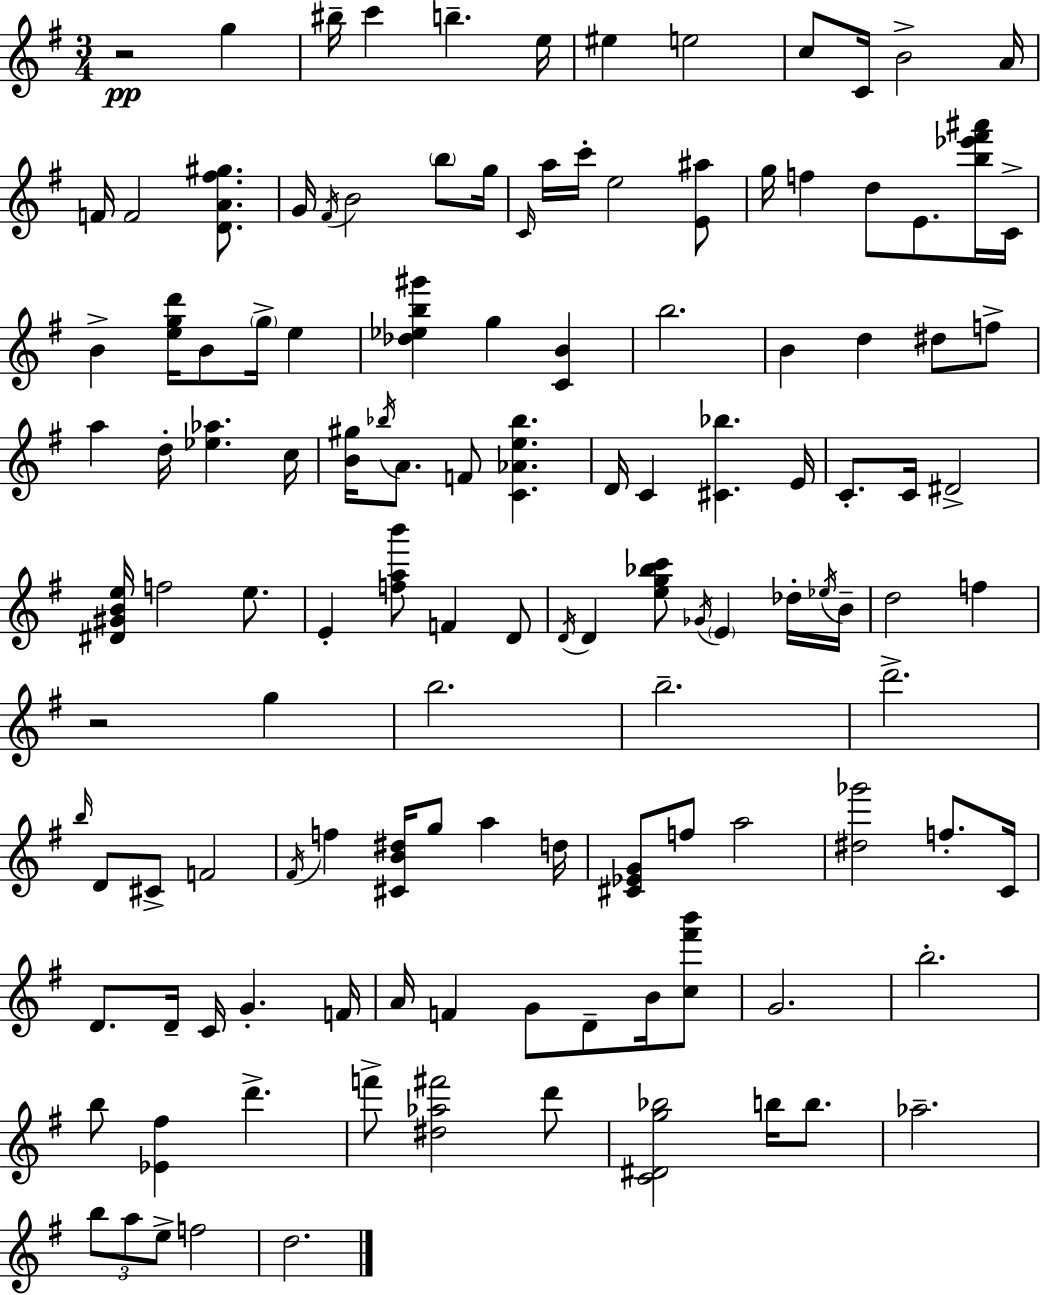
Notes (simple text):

R/h G5/q B#5/s C6/q B5/q. E5/s E#5/q E5/h C5/e C4/s B4/h A4/s F4/s F4/h [D4,A4,F#5,G#5]/e. G4/s {F#4/s} B4/h B5/e G5/s {C4/s} A5/s C6/s E5/h [E4,A#5]/e G5/s F5/q D5/e E4/e. [B5,Eb6,F#6,A#6]/s C4/s B4/q [E5,G5,D6]/s B4/e G5/s E5/q [Db5,Eb5,B5,G#6]/q G5/q [C4,B4]/q B5/h. B4/q D5/q D#5/e F5/e A5/q D5/s [Eb5,Ab5]/q. C5/s [B4,G#5]/s {Bb5/s} A4/e. F4/e [C4,Ab4,E5,Bb5]/q. D4/s C4/q [C#4,Bb5]/q. E4/s C4/e. C4/s D#4/h [D#4,G#4,B4,E5]/s F5/h E5/e. E4/q [F5,A5,B6]/e F4/q D4/e {D4/s} D4/q [E5,G5,Bb5,C6]/e {Gb4/s} E4/q Db5/s {Eb5/s} B4/s D5/h F5/q R/h G5/q B5/h. B5/h. D6/h. {B5/s} D4/e C#4/e F4/h {F#4/s} F5/q [C#4,B4,D#5]/s G5/e A5/q D5/s [C#4,Eb4,G4]/e F5/e A5/h [D#5,Gb6]/h F5/e. C4/s D4/e. D4/s C4/s G4/q. F4/s A4/s F4/q G4/e D4/e B4/s [C5,F#6,B6]/e G4/h. B5/h. B5/e [Eb4,F#5]/q D6/q. F6/e [D#5,Ab5,F#6]/h D6/e [C4,D#4,G5,Bb5]/h B5/s B5/e. Ab5/h. 3(B5/e A5/e E5/e) F5/h D5/h.